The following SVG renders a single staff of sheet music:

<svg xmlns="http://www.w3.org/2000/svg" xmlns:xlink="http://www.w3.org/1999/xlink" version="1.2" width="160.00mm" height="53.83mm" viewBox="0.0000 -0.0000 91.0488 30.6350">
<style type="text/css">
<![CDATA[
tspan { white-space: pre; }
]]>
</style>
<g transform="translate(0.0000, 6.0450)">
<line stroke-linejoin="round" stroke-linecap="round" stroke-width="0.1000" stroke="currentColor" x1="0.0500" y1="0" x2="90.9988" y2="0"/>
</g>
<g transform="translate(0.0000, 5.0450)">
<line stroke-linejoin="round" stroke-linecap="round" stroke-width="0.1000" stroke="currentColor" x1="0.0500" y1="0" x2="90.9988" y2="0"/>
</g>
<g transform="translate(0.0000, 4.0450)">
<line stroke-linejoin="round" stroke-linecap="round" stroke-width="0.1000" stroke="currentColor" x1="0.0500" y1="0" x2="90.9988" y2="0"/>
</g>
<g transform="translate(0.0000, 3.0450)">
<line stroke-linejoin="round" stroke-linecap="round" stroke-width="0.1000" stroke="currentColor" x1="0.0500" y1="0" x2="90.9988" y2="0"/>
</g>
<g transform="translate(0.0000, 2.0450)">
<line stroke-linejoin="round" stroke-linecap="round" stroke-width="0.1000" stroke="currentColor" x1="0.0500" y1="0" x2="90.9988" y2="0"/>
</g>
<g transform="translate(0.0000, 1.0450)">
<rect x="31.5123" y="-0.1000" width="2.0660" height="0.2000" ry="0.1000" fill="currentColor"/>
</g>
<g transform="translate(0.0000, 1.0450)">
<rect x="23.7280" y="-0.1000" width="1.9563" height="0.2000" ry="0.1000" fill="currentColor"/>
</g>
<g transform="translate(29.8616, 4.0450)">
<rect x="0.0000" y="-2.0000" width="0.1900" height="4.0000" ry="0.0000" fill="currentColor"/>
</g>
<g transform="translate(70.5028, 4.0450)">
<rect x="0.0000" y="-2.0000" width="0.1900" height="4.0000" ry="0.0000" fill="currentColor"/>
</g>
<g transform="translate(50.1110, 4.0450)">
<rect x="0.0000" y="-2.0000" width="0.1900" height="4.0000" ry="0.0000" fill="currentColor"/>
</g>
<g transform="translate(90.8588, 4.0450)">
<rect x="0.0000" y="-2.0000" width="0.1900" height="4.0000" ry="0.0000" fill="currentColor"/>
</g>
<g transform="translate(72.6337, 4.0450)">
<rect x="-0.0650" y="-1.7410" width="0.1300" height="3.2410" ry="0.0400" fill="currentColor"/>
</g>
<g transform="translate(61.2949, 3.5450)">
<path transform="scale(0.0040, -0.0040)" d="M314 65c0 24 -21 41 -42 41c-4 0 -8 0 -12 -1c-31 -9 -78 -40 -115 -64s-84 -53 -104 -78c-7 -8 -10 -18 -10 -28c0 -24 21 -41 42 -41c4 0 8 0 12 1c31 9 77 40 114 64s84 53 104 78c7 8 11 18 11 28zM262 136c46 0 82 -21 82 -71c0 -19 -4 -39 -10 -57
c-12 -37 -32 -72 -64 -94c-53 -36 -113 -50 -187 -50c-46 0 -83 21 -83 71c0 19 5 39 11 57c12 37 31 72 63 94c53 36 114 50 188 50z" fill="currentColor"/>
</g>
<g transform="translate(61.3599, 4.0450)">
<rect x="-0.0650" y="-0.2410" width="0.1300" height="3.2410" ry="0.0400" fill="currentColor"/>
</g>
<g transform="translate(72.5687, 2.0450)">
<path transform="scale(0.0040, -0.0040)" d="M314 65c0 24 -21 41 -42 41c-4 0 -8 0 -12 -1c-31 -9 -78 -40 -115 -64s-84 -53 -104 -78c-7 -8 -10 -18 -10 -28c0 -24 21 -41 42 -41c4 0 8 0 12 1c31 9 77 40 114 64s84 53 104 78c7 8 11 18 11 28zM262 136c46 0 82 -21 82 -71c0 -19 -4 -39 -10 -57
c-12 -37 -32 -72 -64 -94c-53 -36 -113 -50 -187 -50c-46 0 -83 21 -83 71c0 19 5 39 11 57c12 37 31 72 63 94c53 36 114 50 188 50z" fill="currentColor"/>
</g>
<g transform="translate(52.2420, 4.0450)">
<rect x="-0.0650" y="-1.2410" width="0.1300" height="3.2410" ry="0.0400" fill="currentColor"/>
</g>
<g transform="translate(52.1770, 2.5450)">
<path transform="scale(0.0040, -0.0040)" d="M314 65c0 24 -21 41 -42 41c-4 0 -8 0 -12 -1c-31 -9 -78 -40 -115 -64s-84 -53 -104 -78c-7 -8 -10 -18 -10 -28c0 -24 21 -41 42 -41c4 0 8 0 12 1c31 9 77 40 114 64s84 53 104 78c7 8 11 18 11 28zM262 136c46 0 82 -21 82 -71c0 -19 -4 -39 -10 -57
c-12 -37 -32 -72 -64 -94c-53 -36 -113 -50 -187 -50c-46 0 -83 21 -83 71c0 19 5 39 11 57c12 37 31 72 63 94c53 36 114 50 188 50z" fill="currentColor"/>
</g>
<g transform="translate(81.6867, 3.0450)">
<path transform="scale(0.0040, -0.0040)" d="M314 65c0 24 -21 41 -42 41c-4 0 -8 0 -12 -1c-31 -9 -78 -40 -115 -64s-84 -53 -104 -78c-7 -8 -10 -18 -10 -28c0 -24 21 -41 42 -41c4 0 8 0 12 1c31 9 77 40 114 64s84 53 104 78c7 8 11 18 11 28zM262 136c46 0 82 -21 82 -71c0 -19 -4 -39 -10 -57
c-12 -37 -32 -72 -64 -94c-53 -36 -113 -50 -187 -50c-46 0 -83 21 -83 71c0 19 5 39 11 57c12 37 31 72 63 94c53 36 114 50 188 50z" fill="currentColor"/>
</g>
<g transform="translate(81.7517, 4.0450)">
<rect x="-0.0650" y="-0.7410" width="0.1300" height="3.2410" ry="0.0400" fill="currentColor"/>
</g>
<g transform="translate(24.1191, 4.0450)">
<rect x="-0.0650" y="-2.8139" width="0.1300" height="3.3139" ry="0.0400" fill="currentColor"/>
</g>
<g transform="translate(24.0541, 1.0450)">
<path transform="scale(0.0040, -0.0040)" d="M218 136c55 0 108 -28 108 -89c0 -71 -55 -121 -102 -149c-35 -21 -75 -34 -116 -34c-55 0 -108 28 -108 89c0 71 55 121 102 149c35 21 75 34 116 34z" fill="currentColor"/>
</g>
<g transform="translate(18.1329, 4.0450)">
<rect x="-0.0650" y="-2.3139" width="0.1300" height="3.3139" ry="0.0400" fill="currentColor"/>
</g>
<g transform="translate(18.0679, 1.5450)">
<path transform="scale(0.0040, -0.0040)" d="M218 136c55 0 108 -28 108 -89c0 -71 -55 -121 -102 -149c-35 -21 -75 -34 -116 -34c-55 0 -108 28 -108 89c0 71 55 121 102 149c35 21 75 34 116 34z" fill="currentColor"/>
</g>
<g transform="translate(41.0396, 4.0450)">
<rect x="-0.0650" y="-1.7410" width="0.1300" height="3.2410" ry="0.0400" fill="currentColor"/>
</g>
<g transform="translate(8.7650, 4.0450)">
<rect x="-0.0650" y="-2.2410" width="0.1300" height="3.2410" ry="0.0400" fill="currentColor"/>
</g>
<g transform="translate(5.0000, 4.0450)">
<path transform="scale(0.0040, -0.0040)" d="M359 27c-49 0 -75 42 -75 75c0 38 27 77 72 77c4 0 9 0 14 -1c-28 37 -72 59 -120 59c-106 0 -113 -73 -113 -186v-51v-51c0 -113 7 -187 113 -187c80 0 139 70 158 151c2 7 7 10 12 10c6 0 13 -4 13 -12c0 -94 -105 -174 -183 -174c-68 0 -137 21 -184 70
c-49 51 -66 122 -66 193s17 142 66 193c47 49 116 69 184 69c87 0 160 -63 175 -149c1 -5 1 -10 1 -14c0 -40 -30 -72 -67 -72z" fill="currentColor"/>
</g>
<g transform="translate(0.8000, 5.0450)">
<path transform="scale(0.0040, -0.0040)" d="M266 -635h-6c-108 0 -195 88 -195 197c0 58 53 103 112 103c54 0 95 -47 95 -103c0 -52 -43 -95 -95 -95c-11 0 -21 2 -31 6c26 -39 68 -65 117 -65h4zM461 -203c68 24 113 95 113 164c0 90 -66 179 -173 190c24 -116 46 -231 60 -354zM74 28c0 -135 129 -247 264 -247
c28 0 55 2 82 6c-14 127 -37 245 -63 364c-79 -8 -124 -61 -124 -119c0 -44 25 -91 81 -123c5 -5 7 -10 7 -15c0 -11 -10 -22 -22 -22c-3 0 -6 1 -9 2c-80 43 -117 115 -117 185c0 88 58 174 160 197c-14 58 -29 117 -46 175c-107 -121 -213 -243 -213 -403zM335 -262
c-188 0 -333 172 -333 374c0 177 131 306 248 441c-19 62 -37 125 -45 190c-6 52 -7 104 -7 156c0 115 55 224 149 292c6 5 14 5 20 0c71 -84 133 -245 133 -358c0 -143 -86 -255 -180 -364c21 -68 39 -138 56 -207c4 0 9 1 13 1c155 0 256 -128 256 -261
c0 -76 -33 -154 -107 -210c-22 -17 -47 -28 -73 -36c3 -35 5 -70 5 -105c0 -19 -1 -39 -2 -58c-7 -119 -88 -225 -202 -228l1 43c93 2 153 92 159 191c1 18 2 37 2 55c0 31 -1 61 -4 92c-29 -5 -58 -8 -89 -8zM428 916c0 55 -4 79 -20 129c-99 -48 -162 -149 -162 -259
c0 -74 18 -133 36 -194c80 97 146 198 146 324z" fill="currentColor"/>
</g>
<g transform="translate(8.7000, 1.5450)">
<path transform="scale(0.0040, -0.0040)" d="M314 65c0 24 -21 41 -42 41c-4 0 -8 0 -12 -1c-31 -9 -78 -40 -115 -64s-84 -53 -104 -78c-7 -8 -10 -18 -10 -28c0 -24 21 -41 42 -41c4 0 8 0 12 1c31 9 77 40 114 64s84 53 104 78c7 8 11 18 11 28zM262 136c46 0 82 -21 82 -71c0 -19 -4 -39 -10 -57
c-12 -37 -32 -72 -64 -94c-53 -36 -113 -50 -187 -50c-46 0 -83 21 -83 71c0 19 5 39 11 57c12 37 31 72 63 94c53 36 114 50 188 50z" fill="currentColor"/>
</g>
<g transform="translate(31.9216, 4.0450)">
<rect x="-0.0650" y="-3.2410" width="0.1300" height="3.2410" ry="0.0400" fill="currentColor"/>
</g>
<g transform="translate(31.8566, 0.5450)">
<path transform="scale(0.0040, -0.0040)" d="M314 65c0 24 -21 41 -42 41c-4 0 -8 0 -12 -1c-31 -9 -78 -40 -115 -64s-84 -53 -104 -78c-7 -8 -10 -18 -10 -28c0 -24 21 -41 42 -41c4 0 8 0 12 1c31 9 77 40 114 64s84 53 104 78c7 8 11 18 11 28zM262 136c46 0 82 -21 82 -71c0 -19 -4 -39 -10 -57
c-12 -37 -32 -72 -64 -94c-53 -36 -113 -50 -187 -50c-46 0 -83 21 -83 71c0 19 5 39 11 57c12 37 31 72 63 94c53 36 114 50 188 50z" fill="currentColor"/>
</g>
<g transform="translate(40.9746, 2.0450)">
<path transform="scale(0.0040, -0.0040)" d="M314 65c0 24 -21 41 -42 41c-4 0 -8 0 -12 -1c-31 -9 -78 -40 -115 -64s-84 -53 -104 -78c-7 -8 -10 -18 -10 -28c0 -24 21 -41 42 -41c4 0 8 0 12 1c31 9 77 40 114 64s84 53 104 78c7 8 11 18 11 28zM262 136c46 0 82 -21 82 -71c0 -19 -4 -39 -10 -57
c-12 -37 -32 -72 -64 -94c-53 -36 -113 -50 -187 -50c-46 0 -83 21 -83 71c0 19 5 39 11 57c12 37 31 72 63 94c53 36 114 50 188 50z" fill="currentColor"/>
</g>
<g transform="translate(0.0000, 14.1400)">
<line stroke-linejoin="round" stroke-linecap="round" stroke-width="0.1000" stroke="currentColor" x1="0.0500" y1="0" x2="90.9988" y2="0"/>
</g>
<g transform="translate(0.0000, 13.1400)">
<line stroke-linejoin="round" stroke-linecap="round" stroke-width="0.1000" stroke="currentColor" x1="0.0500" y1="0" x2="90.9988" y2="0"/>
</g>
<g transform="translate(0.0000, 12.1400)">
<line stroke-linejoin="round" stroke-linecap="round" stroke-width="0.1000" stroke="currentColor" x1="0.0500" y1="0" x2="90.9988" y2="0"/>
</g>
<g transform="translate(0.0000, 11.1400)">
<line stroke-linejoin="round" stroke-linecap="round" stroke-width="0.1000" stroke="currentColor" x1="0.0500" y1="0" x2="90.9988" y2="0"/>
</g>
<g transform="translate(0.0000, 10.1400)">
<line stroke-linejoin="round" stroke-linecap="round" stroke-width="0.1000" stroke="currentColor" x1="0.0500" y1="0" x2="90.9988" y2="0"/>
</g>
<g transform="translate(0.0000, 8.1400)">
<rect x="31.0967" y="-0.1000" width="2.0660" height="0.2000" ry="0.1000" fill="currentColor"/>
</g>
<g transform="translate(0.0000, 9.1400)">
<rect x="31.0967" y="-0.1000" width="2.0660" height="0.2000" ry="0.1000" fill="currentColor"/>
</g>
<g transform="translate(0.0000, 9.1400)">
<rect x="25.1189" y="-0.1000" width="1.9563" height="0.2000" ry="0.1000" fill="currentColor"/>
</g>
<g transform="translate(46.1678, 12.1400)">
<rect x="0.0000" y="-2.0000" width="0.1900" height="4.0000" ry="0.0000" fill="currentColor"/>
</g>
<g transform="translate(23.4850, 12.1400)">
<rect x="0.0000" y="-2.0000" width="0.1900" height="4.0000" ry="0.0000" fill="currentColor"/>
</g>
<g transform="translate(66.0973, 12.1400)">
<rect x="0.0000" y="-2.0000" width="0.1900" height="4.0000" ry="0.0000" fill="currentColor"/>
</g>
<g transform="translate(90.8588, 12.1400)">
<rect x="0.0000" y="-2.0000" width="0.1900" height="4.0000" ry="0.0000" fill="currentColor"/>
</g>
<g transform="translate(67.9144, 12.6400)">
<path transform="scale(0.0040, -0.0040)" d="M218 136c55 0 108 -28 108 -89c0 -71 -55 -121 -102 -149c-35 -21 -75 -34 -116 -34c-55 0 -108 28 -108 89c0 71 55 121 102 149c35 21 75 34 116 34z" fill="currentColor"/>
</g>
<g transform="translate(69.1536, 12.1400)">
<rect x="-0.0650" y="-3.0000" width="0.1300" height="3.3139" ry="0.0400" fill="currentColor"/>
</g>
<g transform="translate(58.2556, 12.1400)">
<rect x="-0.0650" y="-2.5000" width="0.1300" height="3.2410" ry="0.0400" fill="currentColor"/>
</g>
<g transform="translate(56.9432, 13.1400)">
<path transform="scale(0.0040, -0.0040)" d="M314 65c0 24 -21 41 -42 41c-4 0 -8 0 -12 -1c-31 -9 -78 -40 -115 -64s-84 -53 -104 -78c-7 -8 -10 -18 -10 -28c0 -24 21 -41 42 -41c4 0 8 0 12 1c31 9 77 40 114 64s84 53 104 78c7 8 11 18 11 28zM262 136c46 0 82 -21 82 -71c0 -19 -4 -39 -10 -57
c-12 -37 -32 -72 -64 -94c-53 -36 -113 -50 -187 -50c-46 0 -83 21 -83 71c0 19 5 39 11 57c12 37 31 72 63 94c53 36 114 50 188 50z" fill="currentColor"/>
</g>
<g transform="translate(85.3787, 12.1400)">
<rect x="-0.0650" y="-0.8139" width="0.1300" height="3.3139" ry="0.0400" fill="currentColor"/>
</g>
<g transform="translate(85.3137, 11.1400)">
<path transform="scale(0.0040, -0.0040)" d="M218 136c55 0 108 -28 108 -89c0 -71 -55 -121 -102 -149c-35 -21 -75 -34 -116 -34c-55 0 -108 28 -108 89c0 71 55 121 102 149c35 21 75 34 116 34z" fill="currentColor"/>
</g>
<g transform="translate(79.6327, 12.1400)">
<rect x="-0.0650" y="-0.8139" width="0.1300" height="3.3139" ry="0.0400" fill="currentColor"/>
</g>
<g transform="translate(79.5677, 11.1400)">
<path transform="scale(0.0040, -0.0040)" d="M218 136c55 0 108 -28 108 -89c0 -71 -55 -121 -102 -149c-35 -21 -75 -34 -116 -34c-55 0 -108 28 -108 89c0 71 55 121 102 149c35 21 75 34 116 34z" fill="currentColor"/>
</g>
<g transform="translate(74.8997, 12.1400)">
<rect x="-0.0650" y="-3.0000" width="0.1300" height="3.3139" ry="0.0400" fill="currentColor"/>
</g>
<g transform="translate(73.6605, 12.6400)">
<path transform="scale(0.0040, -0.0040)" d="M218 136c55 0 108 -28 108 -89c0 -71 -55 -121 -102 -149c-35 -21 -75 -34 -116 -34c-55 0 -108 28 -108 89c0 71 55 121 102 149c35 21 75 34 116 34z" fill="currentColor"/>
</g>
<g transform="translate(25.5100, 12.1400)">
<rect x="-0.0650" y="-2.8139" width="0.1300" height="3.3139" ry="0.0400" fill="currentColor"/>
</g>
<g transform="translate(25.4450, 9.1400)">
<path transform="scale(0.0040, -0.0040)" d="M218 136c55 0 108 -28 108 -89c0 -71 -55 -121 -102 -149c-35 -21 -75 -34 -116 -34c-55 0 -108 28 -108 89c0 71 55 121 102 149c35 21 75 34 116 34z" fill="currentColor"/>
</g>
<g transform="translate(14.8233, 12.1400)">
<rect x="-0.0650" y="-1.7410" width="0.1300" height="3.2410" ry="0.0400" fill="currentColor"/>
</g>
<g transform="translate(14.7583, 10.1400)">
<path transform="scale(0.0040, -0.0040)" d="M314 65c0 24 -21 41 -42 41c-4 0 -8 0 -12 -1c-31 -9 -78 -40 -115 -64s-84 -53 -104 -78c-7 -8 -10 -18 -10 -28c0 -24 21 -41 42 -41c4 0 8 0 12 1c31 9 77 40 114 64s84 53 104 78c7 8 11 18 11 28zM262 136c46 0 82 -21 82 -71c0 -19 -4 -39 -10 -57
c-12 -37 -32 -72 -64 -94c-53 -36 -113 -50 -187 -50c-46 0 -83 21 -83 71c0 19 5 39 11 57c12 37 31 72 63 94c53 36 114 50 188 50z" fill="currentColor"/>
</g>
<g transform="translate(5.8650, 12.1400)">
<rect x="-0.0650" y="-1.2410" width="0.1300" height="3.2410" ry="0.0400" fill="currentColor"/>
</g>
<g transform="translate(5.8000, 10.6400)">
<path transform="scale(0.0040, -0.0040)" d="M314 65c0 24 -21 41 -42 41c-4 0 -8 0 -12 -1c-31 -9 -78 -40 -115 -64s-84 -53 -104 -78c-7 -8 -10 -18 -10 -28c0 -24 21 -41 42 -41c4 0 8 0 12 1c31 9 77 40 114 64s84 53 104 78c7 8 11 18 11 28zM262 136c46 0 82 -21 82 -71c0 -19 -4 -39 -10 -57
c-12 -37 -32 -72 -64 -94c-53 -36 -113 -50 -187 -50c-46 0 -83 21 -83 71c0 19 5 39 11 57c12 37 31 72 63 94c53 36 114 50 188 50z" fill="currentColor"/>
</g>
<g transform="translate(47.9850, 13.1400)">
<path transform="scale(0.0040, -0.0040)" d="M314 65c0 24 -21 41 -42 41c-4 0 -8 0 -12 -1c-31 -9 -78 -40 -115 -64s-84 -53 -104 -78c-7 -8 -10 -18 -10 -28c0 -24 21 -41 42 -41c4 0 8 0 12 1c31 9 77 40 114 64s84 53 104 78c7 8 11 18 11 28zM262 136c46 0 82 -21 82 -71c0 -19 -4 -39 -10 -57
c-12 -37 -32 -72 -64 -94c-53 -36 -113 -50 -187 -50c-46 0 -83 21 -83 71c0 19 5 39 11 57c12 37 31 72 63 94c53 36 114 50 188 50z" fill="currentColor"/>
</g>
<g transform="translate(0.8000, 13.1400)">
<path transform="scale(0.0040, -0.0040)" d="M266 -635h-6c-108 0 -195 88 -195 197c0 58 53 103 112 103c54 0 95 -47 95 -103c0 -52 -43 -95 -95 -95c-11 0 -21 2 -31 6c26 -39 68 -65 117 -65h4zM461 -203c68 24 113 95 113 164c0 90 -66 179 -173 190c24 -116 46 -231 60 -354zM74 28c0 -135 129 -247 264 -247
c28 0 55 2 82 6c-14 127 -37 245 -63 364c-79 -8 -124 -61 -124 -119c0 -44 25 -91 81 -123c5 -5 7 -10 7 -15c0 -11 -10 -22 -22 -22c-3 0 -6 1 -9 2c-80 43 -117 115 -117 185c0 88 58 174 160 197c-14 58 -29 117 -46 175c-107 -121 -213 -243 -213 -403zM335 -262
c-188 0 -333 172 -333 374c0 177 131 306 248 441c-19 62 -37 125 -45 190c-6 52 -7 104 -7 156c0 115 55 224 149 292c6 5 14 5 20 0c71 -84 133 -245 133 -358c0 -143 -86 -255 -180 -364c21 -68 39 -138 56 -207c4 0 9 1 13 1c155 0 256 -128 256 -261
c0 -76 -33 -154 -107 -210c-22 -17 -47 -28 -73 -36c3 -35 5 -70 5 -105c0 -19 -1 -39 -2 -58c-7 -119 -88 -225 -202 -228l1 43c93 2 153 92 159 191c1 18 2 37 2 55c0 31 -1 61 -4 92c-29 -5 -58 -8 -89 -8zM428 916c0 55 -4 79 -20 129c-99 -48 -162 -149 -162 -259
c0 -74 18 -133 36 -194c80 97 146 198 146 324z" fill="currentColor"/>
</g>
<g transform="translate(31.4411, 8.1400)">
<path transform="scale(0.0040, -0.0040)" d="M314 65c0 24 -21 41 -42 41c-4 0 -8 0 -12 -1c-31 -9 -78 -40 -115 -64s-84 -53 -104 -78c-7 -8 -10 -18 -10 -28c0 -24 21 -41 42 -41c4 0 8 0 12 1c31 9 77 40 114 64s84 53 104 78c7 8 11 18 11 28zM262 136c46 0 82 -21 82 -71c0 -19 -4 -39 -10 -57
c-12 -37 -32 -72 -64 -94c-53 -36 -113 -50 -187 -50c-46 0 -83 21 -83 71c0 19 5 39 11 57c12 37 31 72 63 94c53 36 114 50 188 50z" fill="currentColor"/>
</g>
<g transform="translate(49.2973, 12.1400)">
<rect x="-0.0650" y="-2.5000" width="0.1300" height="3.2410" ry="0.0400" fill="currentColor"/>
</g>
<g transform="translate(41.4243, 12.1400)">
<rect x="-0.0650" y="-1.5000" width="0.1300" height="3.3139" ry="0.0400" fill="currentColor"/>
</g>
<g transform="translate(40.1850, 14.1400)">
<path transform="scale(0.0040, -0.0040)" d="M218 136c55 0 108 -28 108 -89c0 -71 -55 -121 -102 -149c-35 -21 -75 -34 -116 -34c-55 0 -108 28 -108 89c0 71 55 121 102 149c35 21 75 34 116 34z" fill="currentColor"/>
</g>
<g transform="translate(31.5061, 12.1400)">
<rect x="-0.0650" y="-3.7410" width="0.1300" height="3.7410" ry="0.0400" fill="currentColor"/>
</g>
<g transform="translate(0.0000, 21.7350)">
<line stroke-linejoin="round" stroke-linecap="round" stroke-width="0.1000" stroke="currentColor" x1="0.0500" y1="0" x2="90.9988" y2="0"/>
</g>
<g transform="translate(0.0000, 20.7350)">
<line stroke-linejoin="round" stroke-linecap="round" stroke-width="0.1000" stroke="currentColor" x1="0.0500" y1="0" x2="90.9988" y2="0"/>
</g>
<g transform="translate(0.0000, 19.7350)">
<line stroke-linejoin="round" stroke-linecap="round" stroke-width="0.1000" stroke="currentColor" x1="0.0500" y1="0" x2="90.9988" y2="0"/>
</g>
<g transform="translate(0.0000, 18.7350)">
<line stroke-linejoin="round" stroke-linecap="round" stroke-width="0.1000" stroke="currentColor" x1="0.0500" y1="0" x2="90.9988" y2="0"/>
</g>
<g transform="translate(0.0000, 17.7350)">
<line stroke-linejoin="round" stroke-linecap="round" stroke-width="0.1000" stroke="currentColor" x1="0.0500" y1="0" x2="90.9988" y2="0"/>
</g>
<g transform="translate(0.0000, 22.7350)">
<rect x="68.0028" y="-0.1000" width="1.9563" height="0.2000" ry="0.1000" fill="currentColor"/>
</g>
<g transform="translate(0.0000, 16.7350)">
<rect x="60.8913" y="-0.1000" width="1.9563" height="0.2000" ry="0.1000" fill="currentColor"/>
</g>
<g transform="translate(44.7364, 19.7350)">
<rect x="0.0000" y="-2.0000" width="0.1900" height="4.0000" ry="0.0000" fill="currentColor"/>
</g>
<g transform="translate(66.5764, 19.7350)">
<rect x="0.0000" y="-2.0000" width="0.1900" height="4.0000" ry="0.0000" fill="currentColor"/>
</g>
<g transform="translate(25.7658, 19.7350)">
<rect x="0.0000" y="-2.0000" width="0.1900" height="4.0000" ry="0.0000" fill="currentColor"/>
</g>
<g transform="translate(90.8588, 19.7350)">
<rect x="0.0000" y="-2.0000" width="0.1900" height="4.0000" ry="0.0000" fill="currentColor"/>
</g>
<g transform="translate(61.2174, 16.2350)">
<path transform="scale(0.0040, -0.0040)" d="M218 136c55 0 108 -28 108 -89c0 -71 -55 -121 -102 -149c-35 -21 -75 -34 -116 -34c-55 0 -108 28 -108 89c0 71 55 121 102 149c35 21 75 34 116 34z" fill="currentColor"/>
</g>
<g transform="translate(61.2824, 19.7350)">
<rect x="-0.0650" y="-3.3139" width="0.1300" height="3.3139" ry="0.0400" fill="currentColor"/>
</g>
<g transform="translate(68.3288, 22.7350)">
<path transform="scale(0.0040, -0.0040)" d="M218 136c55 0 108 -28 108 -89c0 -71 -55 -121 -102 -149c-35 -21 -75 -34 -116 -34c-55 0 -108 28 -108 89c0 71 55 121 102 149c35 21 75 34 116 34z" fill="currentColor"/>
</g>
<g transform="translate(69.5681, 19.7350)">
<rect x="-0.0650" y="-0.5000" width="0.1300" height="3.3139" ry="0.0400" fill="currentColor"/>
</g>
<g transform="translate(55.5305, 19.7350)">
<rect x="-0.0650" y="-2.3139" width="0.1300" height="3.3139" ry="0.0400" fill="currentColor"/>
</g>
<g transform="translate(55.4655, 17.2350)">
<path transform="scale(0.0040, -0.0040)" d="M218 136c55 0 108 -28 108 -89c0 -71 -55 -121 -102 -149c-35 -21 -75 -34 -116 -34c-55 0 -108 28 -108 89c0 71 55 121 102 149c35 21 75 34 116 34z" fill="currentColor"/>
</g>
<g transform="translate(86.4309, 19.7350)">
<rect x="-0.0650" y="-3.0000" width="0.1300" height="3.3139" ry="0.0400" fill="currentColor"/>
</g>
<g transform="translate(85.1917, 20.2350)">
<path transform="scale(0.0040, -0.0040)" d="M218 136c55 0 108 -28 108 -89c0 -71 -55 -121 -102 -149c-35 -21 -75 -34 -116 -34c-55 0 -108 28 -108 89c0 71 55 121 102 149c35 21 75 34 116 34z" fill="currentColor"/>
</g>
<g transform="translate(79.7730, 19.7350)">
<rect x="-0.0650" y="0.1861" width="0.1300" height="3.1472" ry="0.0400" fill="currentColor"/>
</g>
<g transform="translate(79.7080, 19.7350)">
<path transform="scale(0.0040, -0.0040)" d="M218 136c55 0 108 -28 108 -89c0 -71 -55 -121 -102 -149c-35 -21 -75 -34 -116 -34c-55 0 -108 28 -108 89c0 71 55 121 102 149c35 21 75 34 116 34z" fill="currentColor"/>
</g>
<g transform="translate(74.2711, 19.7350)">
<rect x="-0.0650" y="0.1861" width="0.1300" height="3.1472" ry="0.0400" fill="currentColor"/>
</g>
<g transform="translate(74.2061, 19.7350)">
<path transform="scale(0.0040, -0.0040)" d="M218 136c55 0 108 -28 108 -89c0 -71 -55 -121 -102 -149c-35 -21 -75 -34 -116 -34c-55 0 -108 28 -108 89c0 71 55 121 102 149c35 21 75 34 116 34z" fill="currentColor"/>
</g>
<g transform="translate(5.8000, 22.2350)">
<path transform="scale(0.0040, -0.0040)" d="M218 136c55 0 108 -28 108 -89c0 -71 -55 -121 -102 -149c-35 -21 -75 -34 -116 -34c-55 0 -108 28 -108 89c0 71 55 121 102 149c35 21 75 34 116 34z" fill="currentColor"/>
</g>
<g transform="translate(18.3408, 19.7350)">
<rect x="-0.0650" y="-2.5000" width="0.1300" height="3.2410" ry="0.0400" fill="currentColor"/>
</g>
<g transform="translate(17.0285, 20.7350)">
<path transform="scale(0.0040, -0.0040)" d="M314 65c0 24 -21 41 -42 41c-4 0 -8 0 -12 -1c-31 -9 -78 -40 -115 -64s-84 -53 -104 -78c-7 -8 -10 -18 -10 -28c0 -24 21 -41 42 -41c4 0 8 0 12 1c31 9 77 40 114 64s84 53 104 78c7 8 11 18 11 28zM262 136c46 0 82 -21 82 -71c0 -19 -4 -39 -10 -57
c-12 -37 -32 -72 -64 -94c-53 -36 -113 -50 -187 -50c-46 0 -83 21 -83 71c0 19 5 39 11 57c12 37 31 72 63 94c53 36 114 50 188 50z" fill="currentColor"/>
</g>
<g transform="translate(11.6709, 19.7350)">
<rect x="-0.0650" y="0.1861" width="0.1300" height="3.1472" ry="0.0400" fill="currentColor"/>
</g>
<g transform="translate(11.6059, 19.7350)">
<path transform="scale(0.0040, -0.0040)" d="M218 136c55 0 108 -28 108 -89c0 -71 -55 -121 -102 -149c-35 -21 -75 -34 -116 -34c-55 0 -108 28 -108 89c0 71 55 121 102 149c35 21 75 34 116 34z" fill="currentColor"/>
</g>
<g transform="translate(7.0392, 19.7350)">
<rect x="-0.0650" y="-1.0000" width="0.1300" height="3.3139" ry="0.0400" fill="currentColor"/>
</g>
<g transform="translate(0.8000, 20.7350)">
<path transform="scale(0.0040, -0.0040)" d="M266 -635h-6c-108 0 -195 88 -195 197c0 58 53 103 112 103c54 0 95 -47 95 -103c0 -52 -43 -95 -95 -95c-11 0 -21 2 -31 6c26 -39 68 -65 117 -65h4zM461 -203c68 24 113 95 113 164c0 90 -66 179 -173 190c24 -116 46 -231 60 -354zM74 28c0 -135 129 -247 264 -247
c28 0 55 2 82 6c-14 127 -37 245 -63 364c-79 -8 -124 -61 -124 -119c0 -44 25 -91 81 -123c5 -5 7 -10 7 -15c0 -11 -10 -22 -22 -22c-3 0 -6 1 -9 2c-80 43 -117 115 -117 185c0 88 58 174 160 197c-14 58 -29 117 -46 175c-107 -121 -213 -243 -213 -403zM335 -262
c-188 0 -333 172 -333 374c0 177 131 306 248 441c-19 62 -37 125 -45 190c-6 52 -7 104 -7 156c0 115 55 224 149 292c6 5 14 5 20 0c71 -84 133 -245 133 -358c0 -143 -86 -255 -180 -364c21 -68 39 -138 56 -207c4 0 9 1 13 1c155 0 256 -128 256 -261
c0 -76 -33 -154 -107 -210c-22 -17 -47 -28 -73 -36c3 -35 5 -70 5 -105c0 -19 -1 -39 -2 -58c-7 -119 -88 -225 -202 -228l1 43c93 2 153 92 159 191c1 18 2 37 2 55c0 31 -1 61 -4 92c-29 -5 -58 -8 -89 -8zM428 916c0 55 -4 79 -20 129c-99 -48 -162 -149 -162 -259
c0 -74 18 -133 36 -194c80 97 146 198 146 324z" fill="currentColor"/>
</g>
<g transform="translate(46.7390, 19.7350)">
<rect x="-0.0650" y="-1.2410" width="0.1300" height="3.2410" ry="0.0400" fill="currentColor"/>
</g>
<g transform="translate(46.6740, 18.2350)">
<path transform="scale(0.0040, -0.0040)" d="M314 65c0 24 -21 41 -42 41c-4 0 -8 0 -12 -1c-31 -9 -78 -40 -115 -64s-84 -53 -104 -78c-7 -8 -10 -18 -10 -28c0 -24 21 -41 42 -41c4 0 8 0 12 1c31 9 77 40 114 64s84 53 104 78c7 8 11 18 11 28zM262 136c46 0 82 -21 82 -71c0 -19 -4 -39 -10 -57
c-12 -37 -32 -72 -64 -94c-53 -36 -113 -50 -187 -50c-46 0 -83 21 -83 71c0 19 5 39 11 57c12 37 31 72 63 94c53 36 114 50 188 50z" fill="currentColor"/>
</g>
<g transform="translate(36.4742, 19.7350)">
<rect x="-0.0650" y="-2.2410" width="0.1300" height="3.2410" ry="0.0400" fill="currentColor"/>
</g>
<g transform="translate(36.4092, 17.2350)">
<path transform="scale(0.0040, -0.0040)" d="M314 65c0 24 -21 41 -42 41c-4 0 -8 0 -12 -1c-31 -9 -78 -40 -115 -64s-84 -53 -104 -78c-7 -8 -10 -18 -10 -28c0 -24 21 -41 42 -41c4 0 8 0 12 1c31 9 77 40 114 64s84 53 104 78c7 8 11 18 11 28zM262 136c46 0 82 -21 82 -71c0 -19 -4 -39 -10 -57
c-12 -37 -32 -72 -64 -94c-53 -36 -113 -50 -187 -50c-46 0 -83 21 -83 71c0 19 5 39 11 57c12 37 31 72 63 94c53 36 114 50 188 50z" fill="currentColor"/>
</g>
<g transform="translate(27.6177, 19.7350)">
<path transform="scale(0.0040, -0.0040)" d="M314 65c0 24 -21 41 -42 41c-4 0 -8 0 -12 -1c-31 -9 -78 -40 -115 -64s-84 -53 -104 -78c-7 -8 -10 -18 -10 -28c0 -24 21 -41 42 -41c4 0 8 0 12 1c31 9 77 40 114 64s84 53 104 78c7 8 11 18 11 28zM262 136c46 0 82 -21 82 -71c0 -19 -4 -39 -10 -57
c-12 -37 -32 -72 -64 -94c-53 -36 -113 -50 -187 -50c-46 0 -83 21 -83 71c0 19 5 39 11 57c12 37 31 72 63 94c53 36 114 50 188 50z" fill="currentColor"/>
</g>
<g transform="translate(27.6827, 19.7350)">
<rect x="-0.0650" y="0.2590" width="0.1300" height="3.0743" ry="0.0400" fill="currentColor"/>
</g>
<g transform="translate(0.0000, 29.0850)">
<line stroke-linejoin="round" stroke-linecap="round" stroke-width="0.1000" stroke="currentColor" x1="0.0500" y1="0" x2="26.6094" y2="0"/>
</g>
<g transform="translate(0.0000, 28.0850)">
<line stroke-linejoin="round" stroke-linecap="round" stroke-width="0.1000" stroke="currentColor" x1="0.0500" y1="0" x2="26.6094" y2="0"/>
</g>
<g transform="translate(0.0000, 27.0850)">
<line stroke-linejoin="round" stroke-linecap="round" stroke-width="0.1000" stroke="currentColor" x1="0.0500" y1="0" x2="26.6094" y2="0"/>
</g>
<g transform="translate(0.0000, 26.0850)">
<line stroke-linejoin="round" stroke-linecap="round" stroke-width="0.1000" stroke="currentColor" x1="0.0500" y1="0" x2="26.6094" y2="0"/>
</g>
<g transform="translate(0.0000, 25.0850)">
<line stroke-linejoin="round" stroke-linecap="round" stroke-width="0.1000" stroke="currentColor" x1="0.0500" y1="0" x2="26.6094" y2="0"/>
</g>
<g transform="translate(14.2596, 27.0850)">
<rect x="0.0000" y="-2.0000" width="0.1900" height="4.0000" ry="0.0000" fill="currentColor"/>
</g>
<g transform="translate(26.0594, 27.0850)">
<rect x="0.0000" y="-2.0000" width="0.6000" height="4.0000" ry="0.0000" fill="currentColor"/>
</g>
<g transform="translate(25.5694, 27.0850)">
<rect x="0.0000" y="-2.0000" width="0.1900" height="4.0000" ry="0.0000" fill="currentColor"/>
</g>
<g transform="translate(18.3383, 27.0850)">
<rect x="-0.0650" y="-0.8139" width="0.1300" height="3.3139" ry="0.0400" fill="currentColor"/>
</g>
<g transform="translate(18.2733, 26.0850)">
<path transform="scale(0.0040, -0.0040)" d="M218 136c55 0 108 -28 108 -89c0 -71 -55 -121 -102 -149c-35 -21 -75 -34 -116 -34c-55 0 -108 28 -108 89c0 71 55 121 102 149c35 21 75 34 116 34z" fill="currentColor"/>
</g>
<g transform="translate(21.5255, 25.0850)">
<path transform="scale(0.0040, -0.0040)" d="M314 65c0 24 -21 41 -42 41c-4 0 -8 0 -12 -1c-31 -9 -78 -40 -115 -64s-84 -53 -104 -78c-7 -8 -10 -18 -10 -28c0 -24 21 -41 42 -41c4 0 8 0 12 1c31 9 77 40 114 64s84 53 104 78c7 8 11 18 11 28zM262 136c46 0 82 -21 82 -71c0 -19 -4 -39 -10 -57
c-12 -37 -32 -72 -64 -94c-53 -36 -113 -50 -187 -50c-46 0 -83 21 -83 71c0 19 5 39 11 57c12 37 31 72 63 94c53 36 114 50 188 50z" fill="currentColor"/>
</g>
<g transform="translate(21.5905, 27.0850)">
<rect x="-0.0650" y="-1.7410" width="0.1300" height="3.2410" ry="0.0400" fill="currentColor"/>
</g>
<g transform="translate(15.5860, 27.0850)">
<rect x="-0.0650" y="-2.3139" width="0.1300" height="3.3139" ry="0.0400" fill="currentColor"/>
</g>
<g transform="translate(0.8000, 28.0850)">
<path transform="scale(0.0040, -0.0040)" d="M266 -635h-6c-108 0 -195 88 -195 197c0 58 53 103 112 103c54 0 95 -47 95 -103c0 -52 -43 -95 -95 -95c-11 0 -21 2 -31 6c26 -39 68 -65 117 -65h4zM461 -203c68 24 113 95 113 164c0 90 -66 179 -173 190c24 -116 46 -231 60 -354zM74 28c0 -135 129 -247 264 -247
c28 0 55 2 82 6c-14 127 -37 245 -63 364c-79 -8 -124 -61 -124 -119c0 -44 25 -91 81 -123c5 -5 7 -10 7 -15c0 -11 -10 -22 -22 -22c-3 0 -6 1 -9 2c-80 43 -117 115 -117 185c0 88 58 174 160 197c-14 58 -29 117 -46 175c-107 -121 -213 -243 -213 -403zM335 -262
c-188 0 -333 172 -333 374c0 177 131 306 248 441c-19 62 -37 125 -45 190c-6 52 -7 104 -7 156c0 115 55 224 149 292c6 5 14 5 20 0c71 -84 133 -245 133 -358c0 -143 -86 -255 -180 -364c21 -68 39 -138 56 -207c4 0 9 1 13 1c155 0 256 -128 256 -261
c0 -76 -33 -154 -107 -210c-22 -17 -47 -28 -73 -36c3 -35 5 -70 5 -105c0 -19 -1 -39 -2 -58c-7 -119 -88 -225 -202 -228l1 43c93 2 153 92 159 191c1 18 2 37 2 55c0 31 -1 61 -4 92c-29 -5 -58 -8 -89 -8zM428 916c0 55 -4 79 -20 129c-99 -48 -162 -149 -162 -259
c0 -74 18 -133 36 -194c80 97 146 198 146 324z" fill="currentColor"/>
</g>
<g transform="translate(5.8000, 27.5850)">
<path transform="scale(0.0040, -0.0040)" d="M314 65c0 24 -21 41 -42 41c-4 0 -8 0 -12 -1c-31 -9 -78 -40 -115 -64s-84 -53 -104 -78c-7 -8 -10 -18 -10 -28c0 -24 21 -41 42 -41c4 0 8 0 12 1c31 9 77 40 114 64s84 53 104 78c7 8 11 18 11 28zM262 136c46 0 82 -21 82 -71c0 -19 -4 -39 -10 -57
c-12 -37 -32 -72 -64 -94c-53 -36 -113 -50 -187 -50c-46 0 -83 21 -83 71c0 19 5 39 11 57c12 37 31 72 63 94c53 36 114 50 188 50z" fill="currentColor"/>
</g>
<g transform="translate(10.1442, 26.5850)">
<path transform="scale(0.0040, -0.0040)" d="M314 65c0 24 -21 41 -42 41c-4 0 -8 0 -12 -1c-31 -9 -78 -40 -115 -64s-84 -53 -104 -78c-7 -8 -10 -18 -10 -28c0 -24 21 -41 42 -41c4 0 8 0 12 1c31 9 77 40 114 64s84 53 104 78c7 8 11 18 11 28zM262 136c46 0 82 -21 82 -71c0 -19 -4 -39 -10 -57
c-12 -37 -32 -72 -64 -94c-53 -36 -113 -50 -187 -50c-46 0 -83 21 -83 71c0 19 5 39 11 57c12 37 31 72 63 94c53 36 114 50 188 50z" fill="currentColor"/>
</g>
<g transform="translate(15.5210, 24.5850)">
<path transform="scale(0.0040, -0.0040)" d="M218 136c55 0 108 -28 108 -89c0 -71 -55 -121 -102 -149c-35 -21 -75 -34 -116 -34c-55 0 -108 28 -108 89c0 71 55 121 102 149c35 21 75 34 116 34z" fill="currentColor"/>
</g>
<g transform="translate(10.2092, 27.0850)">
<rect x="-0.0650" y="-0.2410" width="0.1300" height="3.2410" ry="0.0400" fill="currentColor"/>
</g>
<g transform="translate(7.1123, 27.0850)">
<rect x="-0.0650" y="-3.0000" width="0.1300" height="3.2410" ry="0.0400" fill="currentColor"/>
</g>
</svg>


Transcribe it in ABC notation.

X:1
T:
M:C
L:1/8
K:C
g4 g2 a2 | b4 f4 | e4 c4 | f4 d4 |
e4 f4 | a2 c'4 E2 | G4 G4 | A2 A2 d2 d2 |
D2 B2 G4 | B4 g4 | e4 g2 b2 | C2 B2 B2 A2 |
A4 c4 | g2 d2 f4 |]